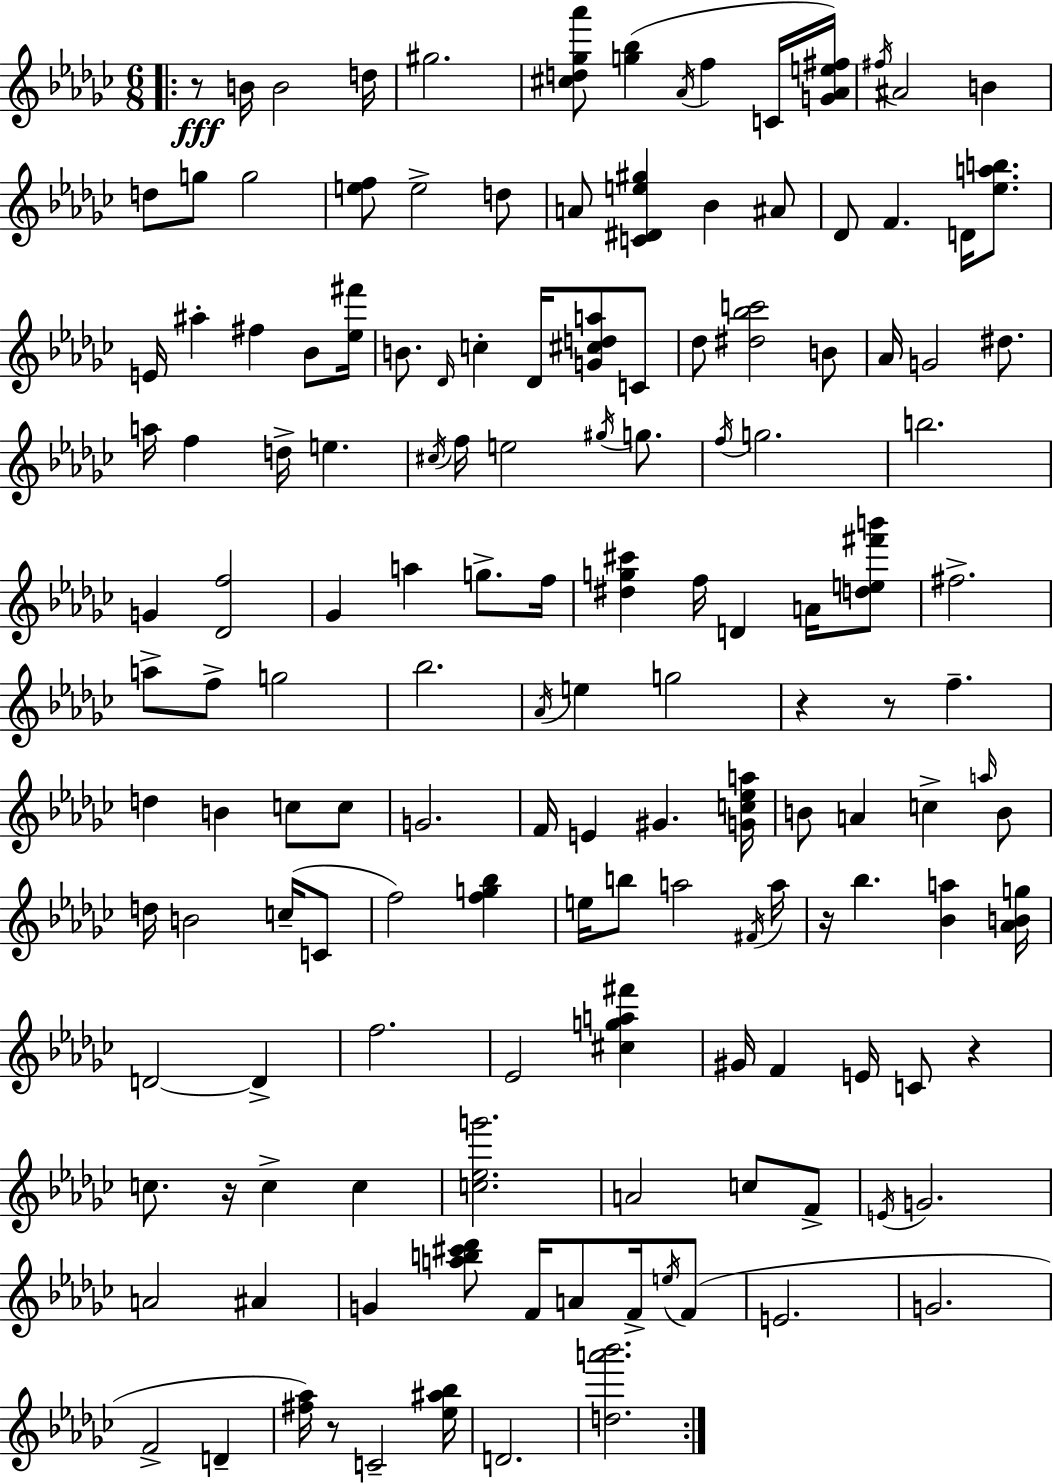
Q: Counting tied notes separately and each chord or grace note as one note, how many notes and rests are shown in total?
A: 147